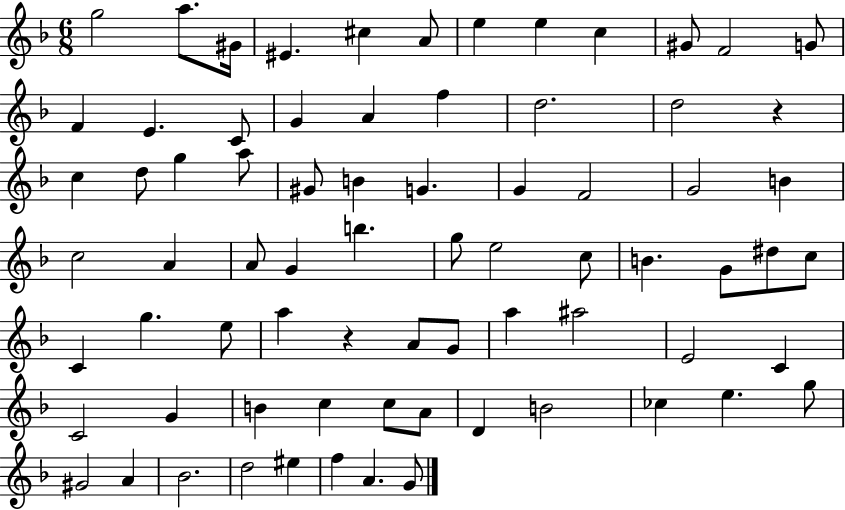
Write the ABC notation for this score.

X:1
T:
M:6/8
L:1/8
K:F
g4 a3/2 ^G/2 | ^E3 ^c2 A | e2 e2 c2 | ^G F4 =G |
F2 E3 C | G2 A2 f2 | d6 | d4 z2 |
c2 d g2 a | ^G =B2 =G3 | G2 F4 | G4 =B2 |
c4 A2 | A G2 =b3 | g e4 c | =B3 G ^d c |
C2 g3 e | a2 z2 A G | a2 ^a4 | E4 C2 |
C4 G2 | =B2 c2 c A | D2 =B4 | _c2 e3 g |
^G4 A2 | B6 | d4 ^e2 | f2 A3 G |]